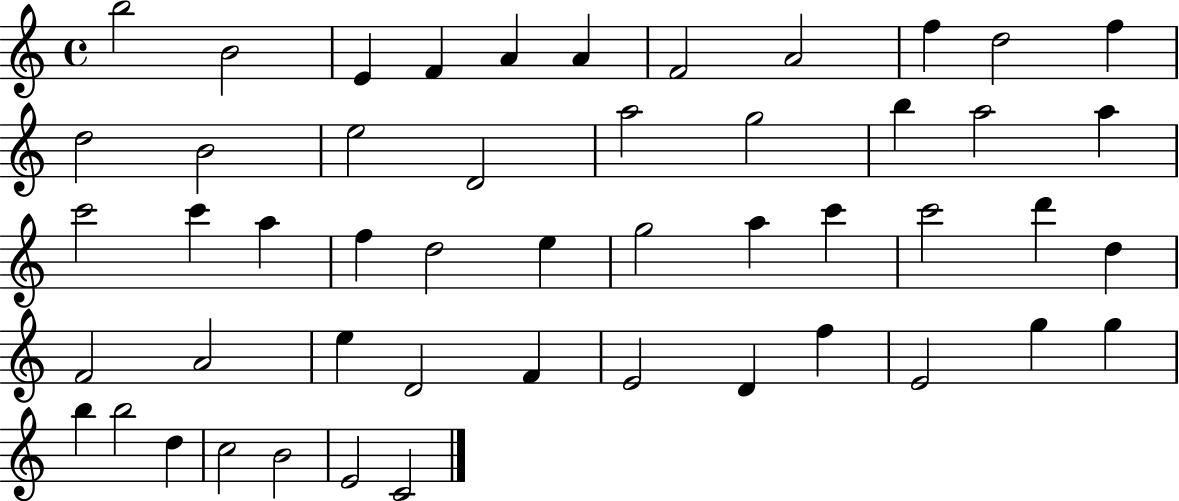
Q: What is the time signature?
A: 4/4